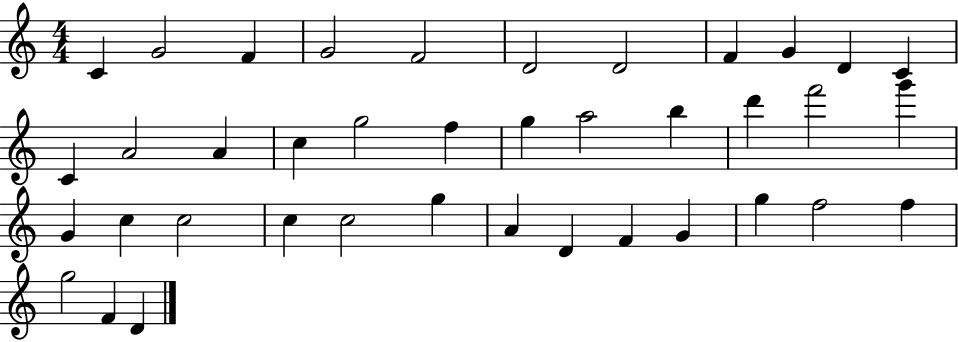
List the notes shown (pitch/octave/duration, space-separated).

C4/q G4/h F4/q G4/h F4/h D4/h D4/h F4/q G4/q D4/q C4/q C4/q A4/h A4/q C5/q G5/h F5/q G5/q A5/h B5/q D6/q F6/h G6/q G4/q C5/q C5/h C5/q C5/h G5/q A4/q D4/q F4/q G4/q G5/q F5/h F5/q G5/h F4/q D4/q